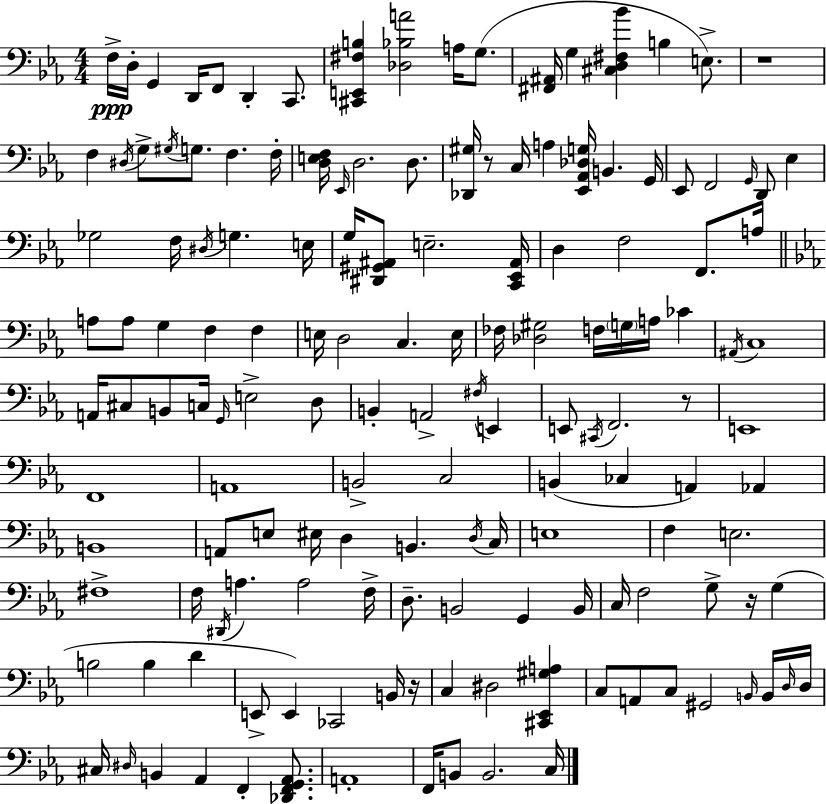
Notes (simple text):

F3/s D3/s G2/q D2/s F2/e D2/q C2/e. [C#2,E2,F#3,B3]/q [Db3,Bb3,A4]/h A3/s G3/e. [F#2,A#2]/s G3/q [C#3,D3,F#3,Bb4]/q B3/q E3/e. R/w F3/q {D#3/s} G3/e {G#3/s} G3/e. F3/q. F3/s [D3,E3,F3]/s {Eb2/s} D3/h. D3/e. [Db2,G#3]/s R/e C3/s A3/q [Eb2,Ab2,Db3,G3]/s B2/q. G2/s Eb2/e F2/h {G2/s} D2/e Eb3/q Gb3/h F3/s {D#3/s} G3/q. E3/s G3/s [D#2,G#2,A#2]/e E3/h. [C2,Eb2,A#2]/s D3/q F3/h F2/e. A3/s A3/e A3/e G3/q F3/q F3/q E3/s D3/h C3/q. E3/s Fb3/s [Db3,G#3]/h F3/s G3/s A3/s Cb4/q {A#2/s} C3/w A2/s C#3/e B2/e C3/s {G2/s} E3/h D3/e B2/q A2/h {F#3/s} E2/q E2/e {C#2/s} F2/h. R/e E2/w F2/w A2/w B2/h C3/h B2/q Cb3/q A2/q Ab2/q B2/w A2/e E3/e E#3/s D3/q B2/q. {D3/s} C3/s E3/w F3/q E3/h. F#3/w F3/s {D#2/s} A3/q. A3/h F3/s D3/e. B2/h G2/q B2/s C3/s F3/h G3/e R/s G3/q B3/h B3/q D4/q E2/e E2/q Cb2/h B2/s R/s C3/q D#3/h [C#2,Eb2,G#3,A3]/q C3/e A2/e C3/e G#2/h {B2/s} B2/s {D3/s} D3/s C#3/s {D#3/s} B2/q Ab2/q F2/q [Db2,F2,G2,Ab2]/e. A2/w F2/s B2/e B2/h. C3/s